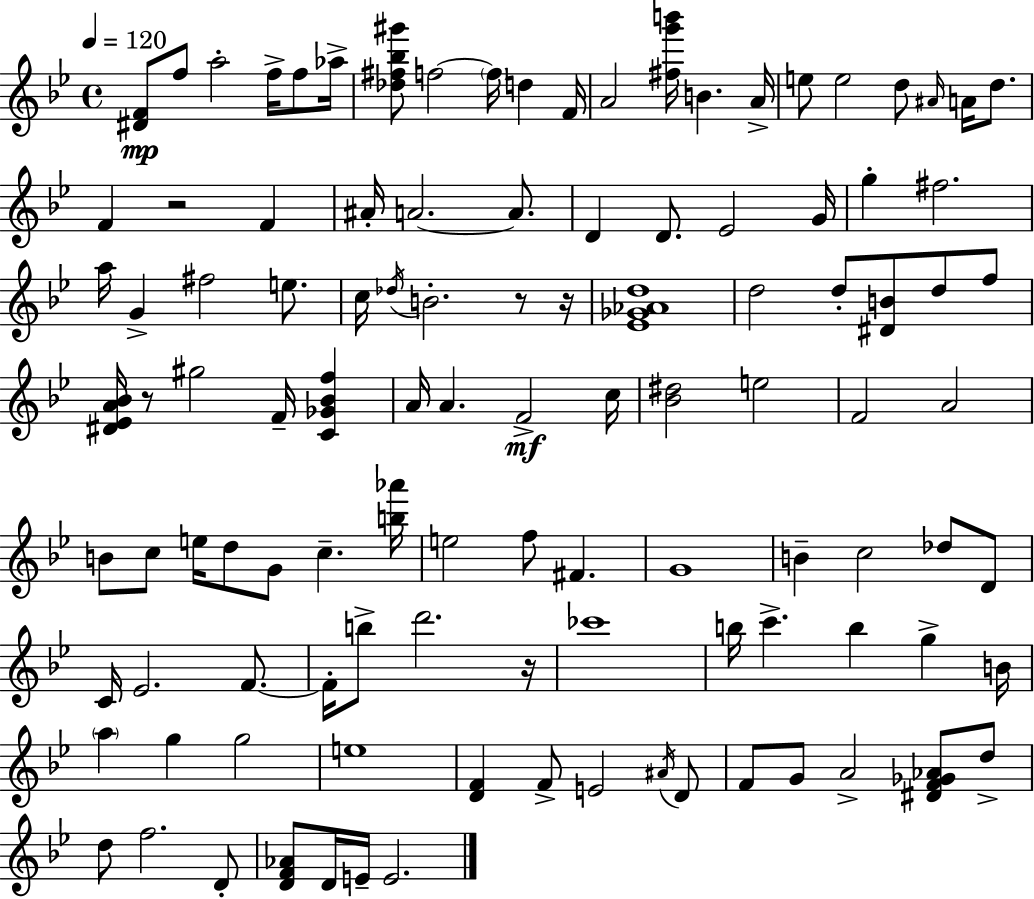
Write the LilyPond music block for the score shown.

{
  \clef treble
  \time 4/4
  \defaultTimeSignature
  \key g \minor
  \tempo 4 = 120
  <dis' f'>8\mp f''8 a''2-. f''16-> f''8 aes''16-> | <des'' fis'' bes'' gis'''>8 f''2~ \parenthesize f''16 d''4 f'16 | a'2 <fis'' g''' b'''>16 b'4. a'16-> | e''8 e''2 d''8 \grace { ais'16 } a'16 d''8. | \break f'4 r2 f'4 | ais'16-. a'2.~ a'8. | d'4 d'8. ees'2 g'16 | g''4-. fis''2. | \break a''16 g'4-> fis''2 e''8. | c''16 \acciaccatura { des''16 } b'2.-. r8 r16 | <ees' ges' aes' d''>1 | d''2 d''8-. <dis' b'>8 d''8 f''8 | \break <dis' ees' a' bes'>16 r8 gis''2 f'16-- <c' ges' bes' f''>4 | a'16 a'4. f'2->\mf c''16 | <bes' dis''>2 e''2 | f'2 a'2 | \break b'8 c''8 e''16 d''8 g'8 c''4.-- <b'' aes'''>16 | e''2 f''8 fis'4. | g'1 | b'4-- c''2 des''8 d'8 | \break c'16 ees'2. f'8.~ | f'16-. b''8-> d'''2. r16 | ces'''1 | b''16 c'''4.-> b''4 g''4-> b'16 | \break \parenthesize a''4 g''4 g''2 | e''1 | <d' f'>4 f'8-> e'2 \acciaccatura { ais'16 } d'8 | f'8 g'8 a'2-> <dis' f' ges' aes'>8 d''8-> | \break d''8 f''2. d'8-. | <d' f' aes'>8 d'16 e'16-- e'2. | \bar "|."
}